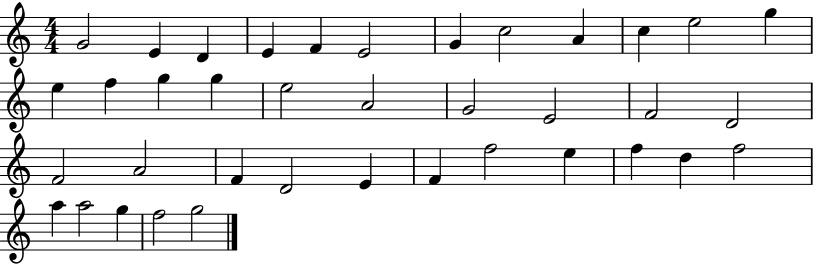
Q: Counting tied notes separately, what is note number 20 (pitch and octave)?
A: E4